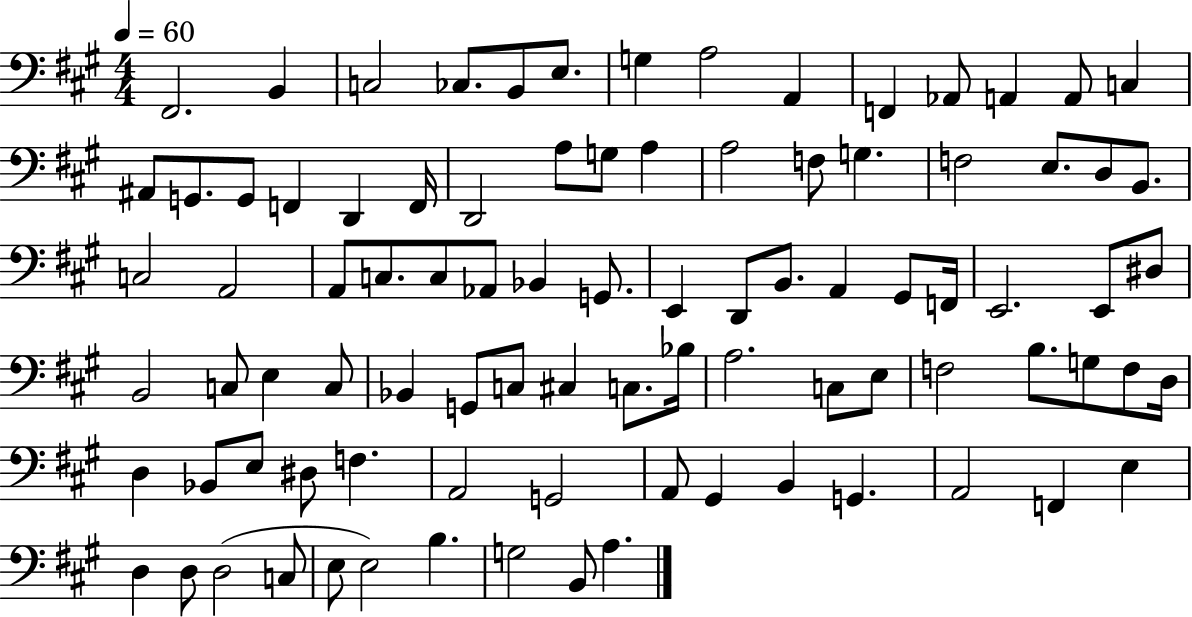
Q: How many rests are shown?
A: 0